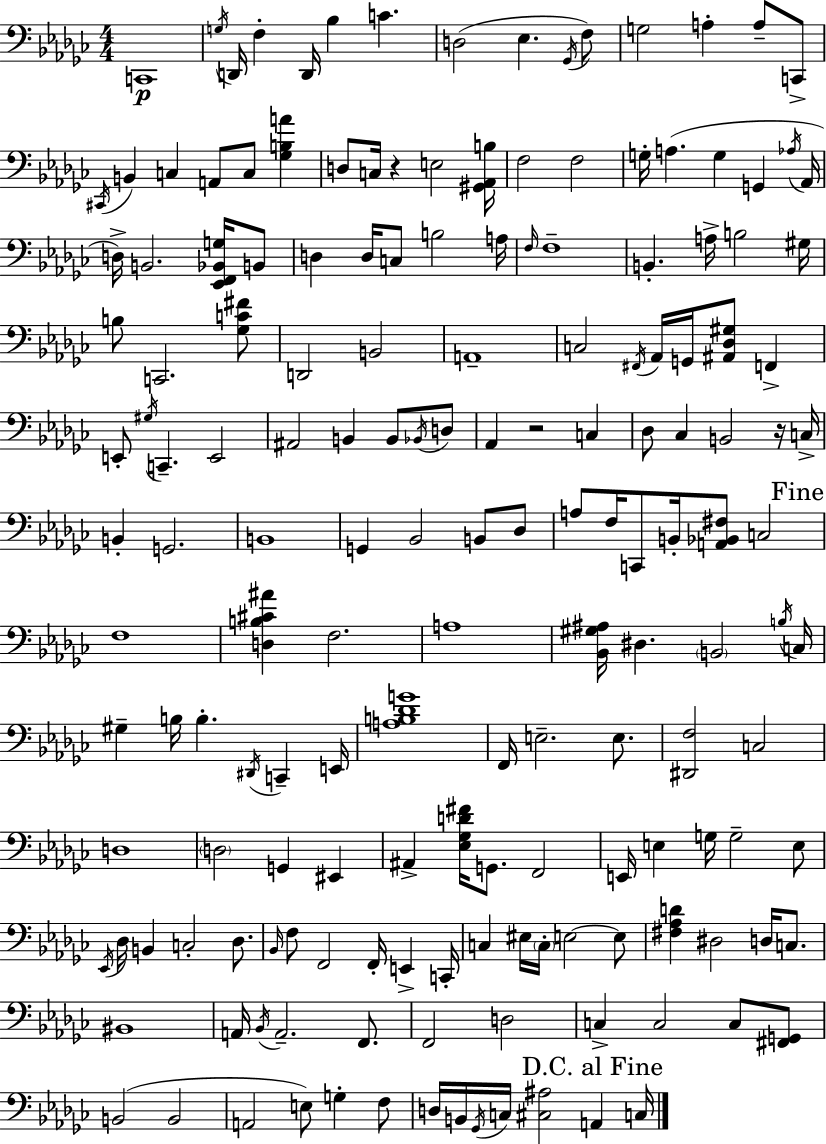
C2/w {G3/s} D2/s F3/q D2/s Bb3/q C4/q. D3/h Eb3/q. {Gb2/s} F3/e G3/h A3/q A3/e C2/e {C#2/s} B2/q C3/q A2/e C3/e [Gb3,B3,A4]/q D3/e C3/s R/q E3/h [G#2,Ab2,B3]/s F3/h F3/h G3/s A3/q. G3/q G2/q {Ab3/s} Ab2/s D3/s B2/h. [Eb2,F2,Bb2,G3]/s B2/e D3/q D3/s C3/e B3/h A3/s {F3/s} F3/w B2/q. A3/s B3/h G#3/s B3/e C2/h. [Gb3,C4,F#4]/e D2/h B2/h A2/w C3/h {F#2/s} Ab2/s G2/s [A#2,Db3,G#3]/e F2/q E2/e {G#3/s} C2/q. E2/h A#2/h B2/q B2/e {Bb2/s} D3/e Ab2/q R/h C3/q Db3/e Cb3/q B2/h R/s C3/s B2/q G2/h. B2/w G2/q Bb2/h B2/e Db3/e A3/e F3/s C2/e B2/s [A2,Bb2,F#3]/e C3/h F3/w [D3,B3,C#4,A#4]/q F3/h. A3/w [Bb2,G#3,A#3]/s D#3/q. B2/h {B3/s} C3/s G#3/q B3/s B3/q. {D#2/s} C2/q E2/s [A3,B3,Db4,G4]/w F2/s E3/h. E3/e. [D#2,F3]/h C3/h D3/w D3/h G2/q E#2/q A#2/q [Eb3,Gb3,D4,F#4]/s G2/e. F2/h E2/s E3/q G3/s G3/h E3/e {Eb2/s} Db3/s B2/q C3/h Db3/e. {Bb2/s} F3/e F2/h F2/s E2/q C2/s C3/q E#3/s C3/s E3/h E3/e [F#3,Ab3,D4]/q D#3/h D3/s C3/e. B#2/w A2/s {Bb2/s} A2/h. F2/e. F2/h D3/h C3/q C3/h C3/e [F#2,G2]/e B2/h B2/h A2/h E3/e G3/q F3/e D3/s B2/s {Gb2/s} C3/s [C#3,A#3]/h A2/q C3/s